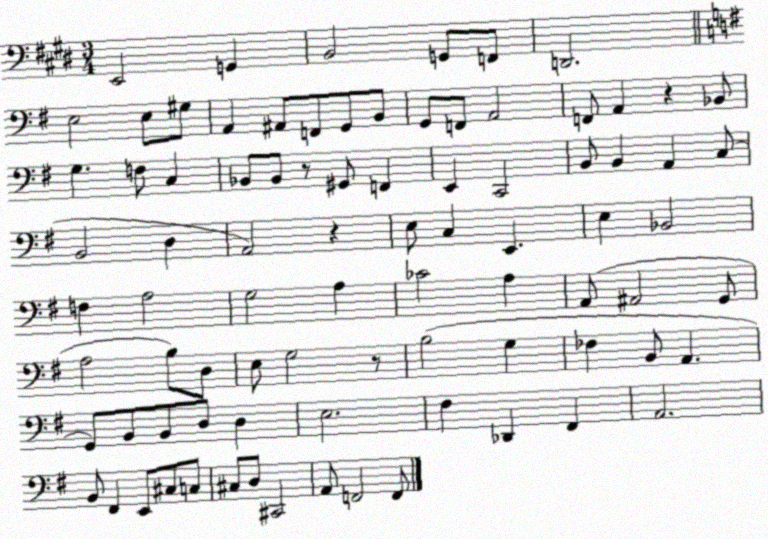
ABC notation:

X:1
T:
M:3/4
L:1/8
K:E clef=bass
E,,4 =G,,2 | B,,4 =G,, =F,, | =D,,6 ||
K:G clef=bass
E,4 E, ^G, | A,,2 ^A,, =F,, G,, B,, | G,, =F,, A,,4 | =F,, A,,2 z2 _B,, |
G,3 =F, C,2 | _B,, _B,, z ^G,, =F,,2 | E,,2 C,,4 | B,, B,,2 A,,2 (C, |
B,,4 D,2 | A,,4) z2 | E, C,2 E,,3 | E,2 _B,,4 |
=F,2 A,4 | G,4 A,2 | _C4 A,2 | (A,, ^A,,4 G,, |
A,4 B,) D, | E, G,4 z | (B,4 G,2 | _F,2 B,, A,,3 |
G,,) B,, B,, D, D,2 | E,6 | F,2 _D,,2 F,,2 | A,,6 |
B,, F,,2 E,, ^C, =C, | ^C, D, ^C,,4 | A,, =F,,4 =F,, |]